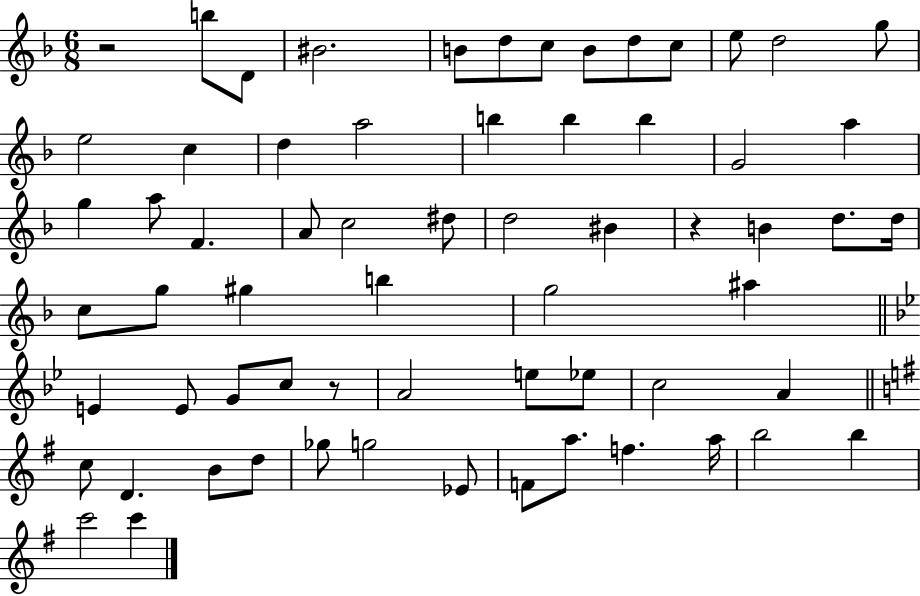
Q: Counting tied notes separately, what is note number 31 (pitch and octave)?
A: D5